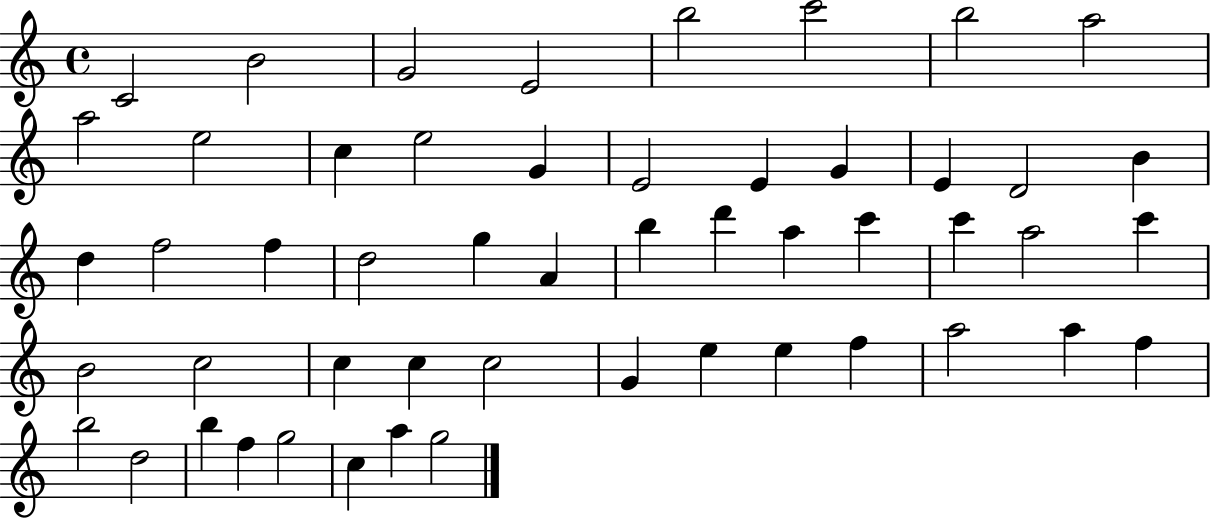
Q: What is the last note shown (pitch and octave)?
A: G5